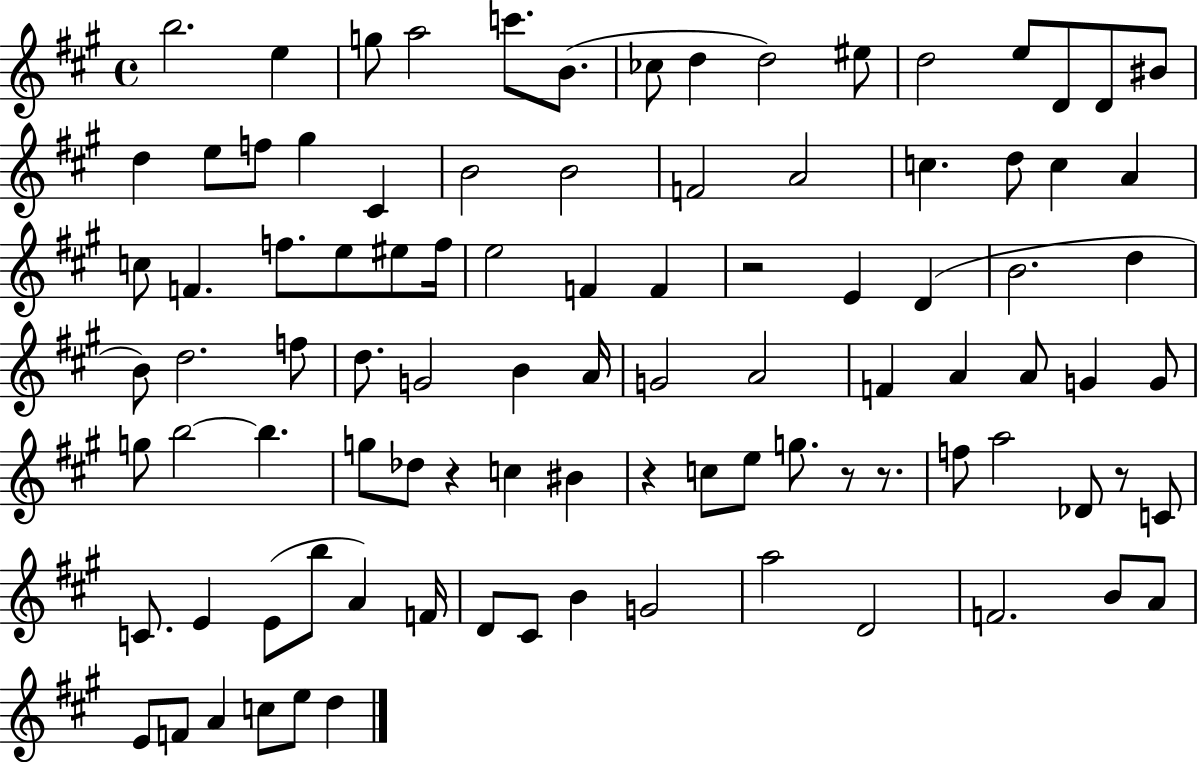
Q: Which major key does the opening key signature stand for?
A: A major